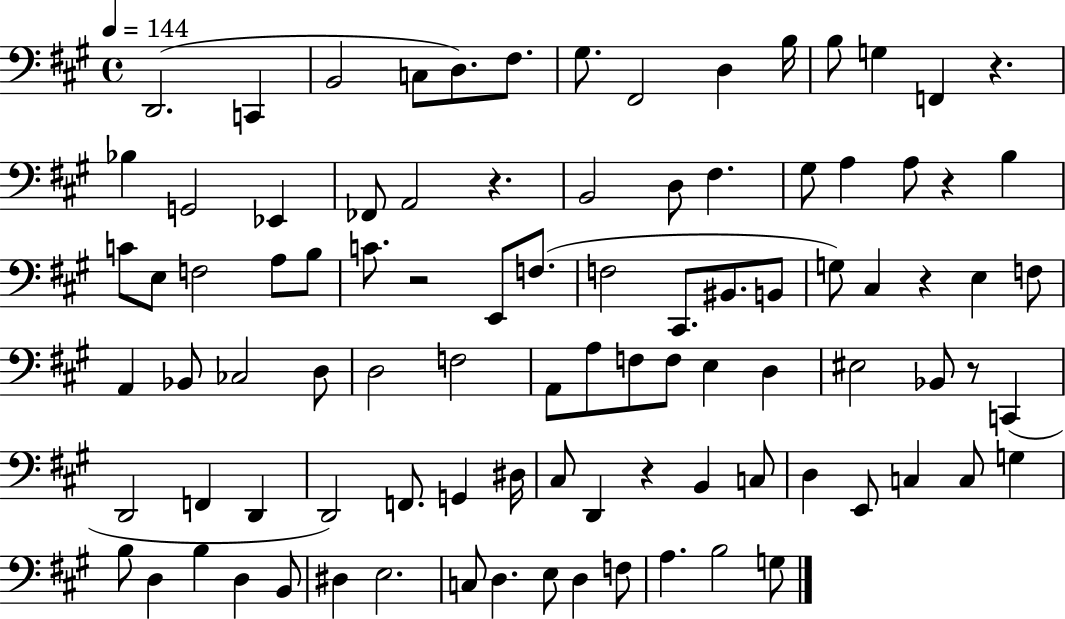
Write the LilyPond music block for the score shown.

{
  \clef bass
  \time 4/4
  \defaultTimeSignature
  \key a \major
  \tempo 4 = 144
  d,2.( c,4 | b,2 c8 d8.) fis8. | gis8. fis,2 d4 b16 | b8 g4 f,4 r4. | \break bes4 g,2 ees,4 | fes,8 a,2 r4. | b,2 d8 fis4. | gis8 a4 a8 r4 b4 | \break c'8 e8 f2 a8 b8 | c'8. r2 e,8 f8.( | f2 cis,8. bis,8. b,8 | g8) cis4 r4 e4 f8 | \break a,4 bes,8 ces2 d8 | d2 f2 | a,8 a8 f8 f8 e4 d4 | eis2 bes,8 r8 c,4( | \break d,2 f,4 d,4 | d,2) f,8. g,4 dis16 | cis8 d,4 r4 b,4 c8 | d4 e,8 c4 c8 g4 | \break b8 d4 b4 d4 b,8 | dis4 e2. | c8 d4. e8 d4 f8 | a4. b2 g8 | \break \bar "|."
}